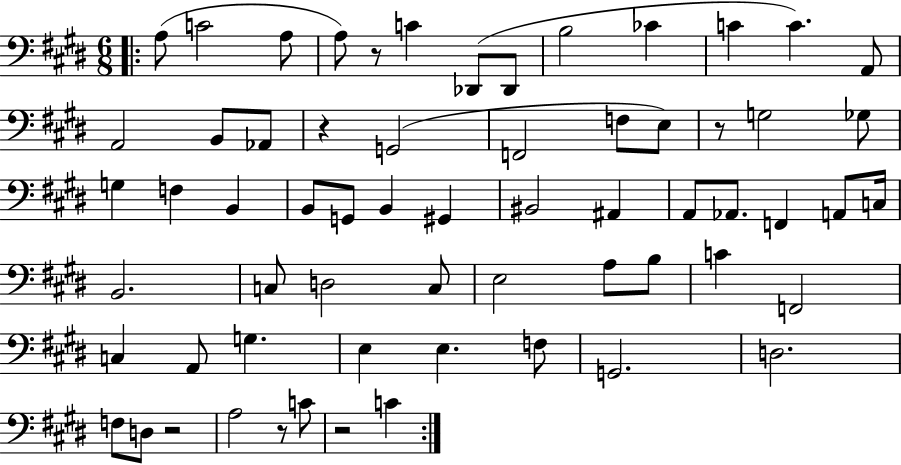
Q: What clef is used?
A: bass